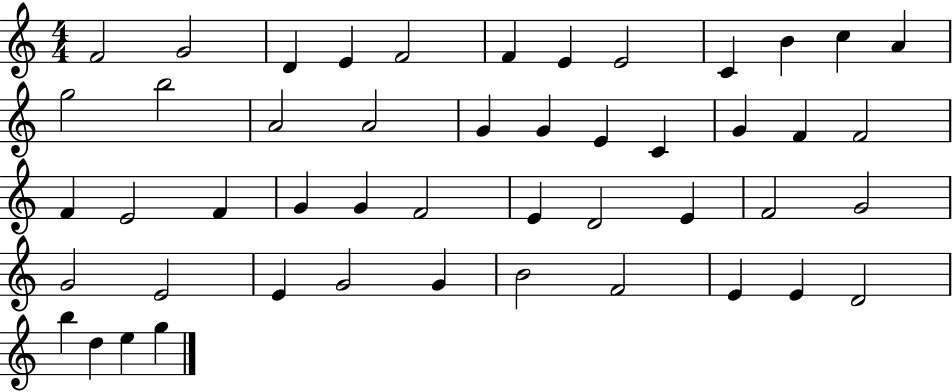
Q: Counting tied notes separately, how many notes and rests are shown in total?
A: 48